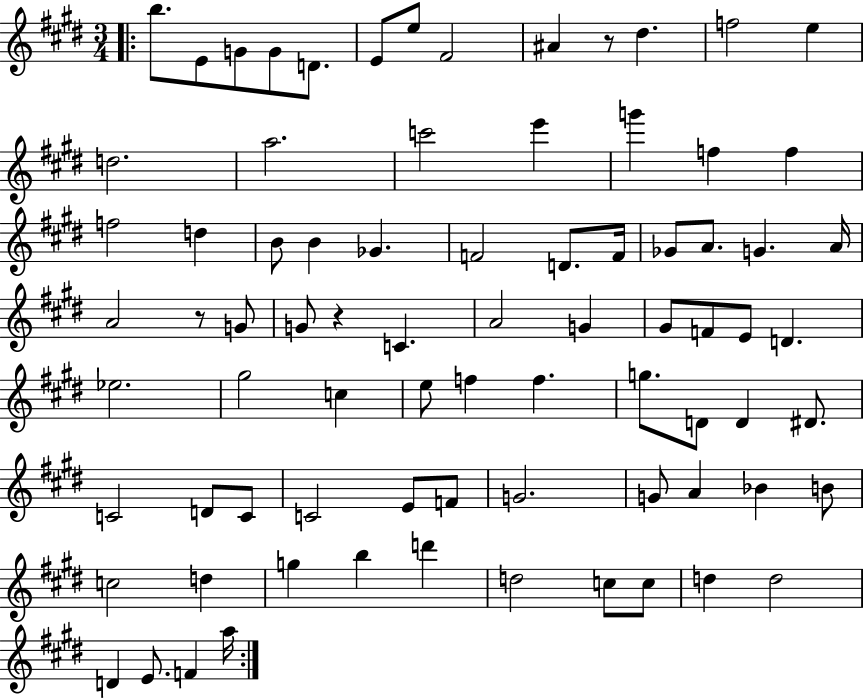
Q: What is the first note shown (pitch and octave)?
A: B5